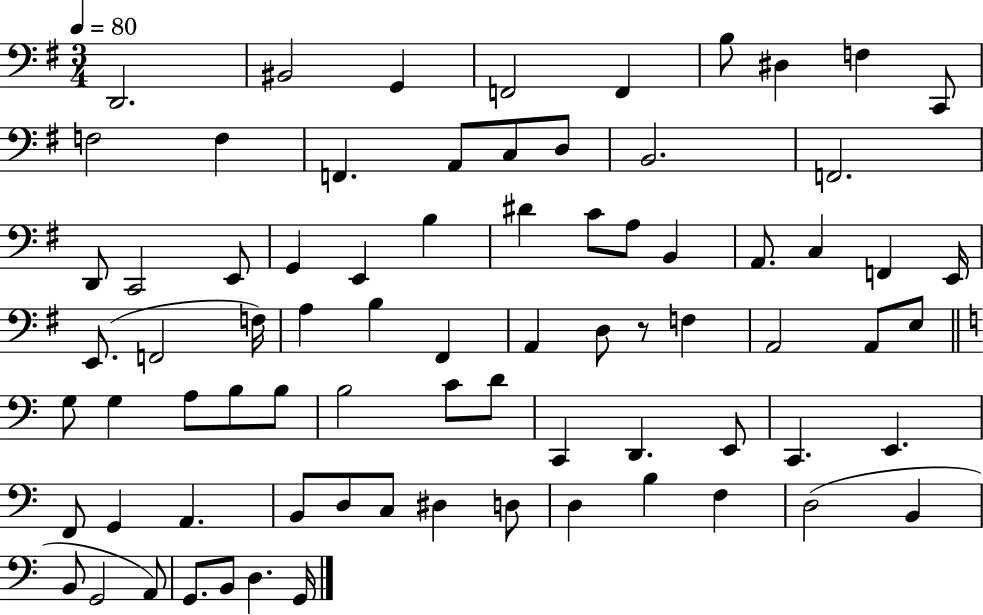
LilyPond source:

{
  \clef bass
  \numericTimeSignature
  \time 3/4
  \key g \major
  \tempo 4 = 80
  d,2. | bis,2 g,4 | f,2 f,4 | b8 dis4 f4 c,8 | \break f2 f4 | f,4. a,8 c8 d8 | b,2. | f,2. | \break d,8 c,2 e,8 | g,4 e,4 b4 | dis'4 c'8 a8 b,4 | a,8. c4 f,4 e,16 | \break e,8.( f,2 f16) | a4 b4 fis,4 | a,4 d8 r8 f4 | a,2 a,8 e8 | \break \bar "||" \break \key c \major g8 g4 a8 b8 b8 | b2 c'8 d'8 | c,4 d,4. e,8 | c,4. e,4. | \break f,8 g,4 a,4. | b,8 d8 c8 dis4 d8 | d4 b4 f4 | d2( b,4 | \break b,8 g,2 a,8) | g,8. b,8 d4. g,16 | \bar "|."
}